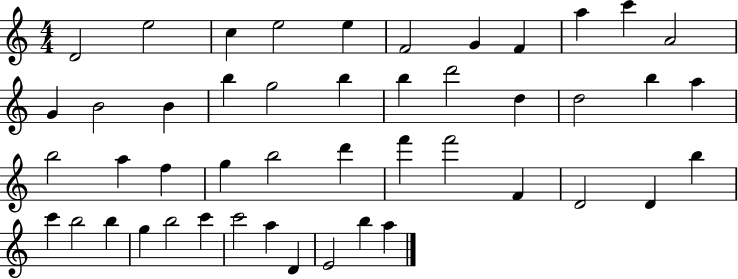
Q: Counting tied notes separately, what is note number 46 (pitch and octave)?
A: B5